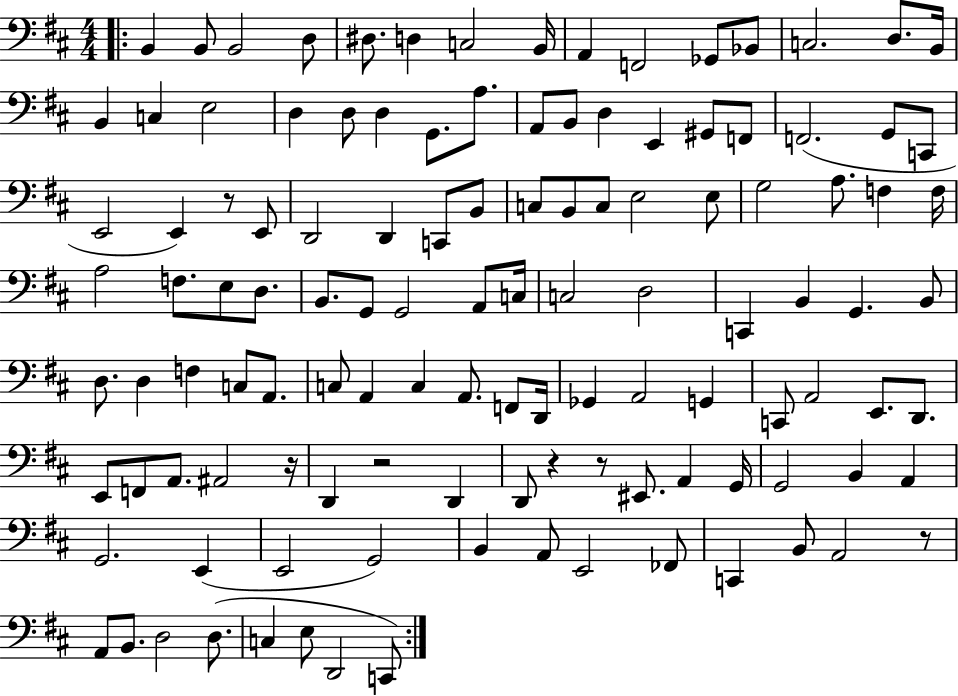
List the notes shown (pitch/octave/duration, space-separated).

B2/q B2/e B2/h D3/e D#3/e. D3/q C3/h B2/s A2/q F2/h Gb2/e Bb2/e C3/h. D3/e. B2/s B2/q C3/q E3/h D3/q D3/e D3/q G2/e. A3/e. A2/e B2/e D3/q E2/q G#2/e F2/e F2/h. G2/e C2/e E2/h E2/q R/e E2/e D2/h D2/q C2/e B2/e C3/e B2/e C3/e E3/h E3/e G3/h A3/e. F3/q F3/s A3/h F3/e. E3/e D3/e. B2/e. G2/e G2/h A2/e C3/s C3/h D3/h C2/q B2/q G2/q. B2/e D3/e. D3/q F3/q C3/e A2/e. C3/e A2/q C3/q A2/e. F2/e D2/s Gb2/q A2/h G2/q C2/e A2/h E2/e. D2/e. E2/e F2/e A2/e. A#2/h R/s D2/q R/h D2/q D2/e R/q R/e E#2/e. A2/q G2/s G2/h B2/q A2/q G2/h. E2/q E2/h G2/h B2/q A2/e E2/h Fb2/e C2/q B2/e A2/h R/e A2/e B2/e. D3/h D3/e. C3/q E3/e D2/h C2/e